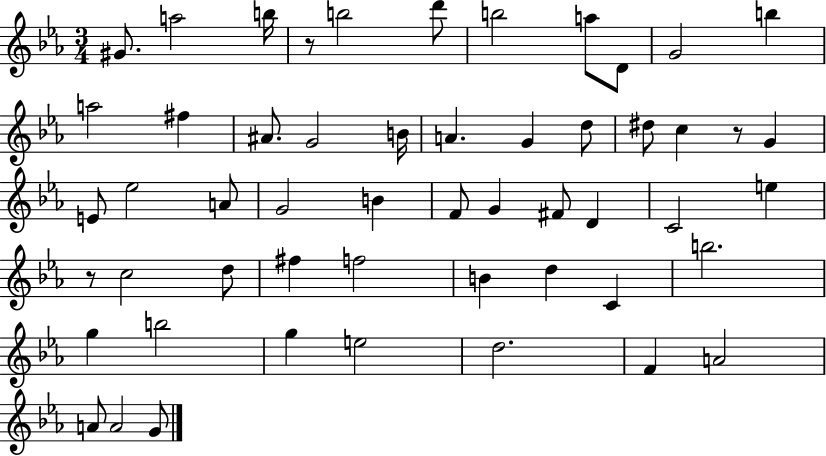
G#4/e. A5/h B5/s R/e B5/h D6/e B5/h A5/e D4/e G4/h B5/q A5/h F#5/q A#4/e. G4/h B4/s A4/q. G4/q D5/e D#5/e C5/q R/e G4/q E4/e Eb5/h A4/e G4/h B4/q F4/e G4/q F#4/e D4/q C4/h E5/q R/e C5/h D5/e F#5/q F5/h B4/q D5/q C4/q B5/h. G5/q B5/h G5/q E5/h D5/h. F4/q A4/h A4/e A4/h G4/e